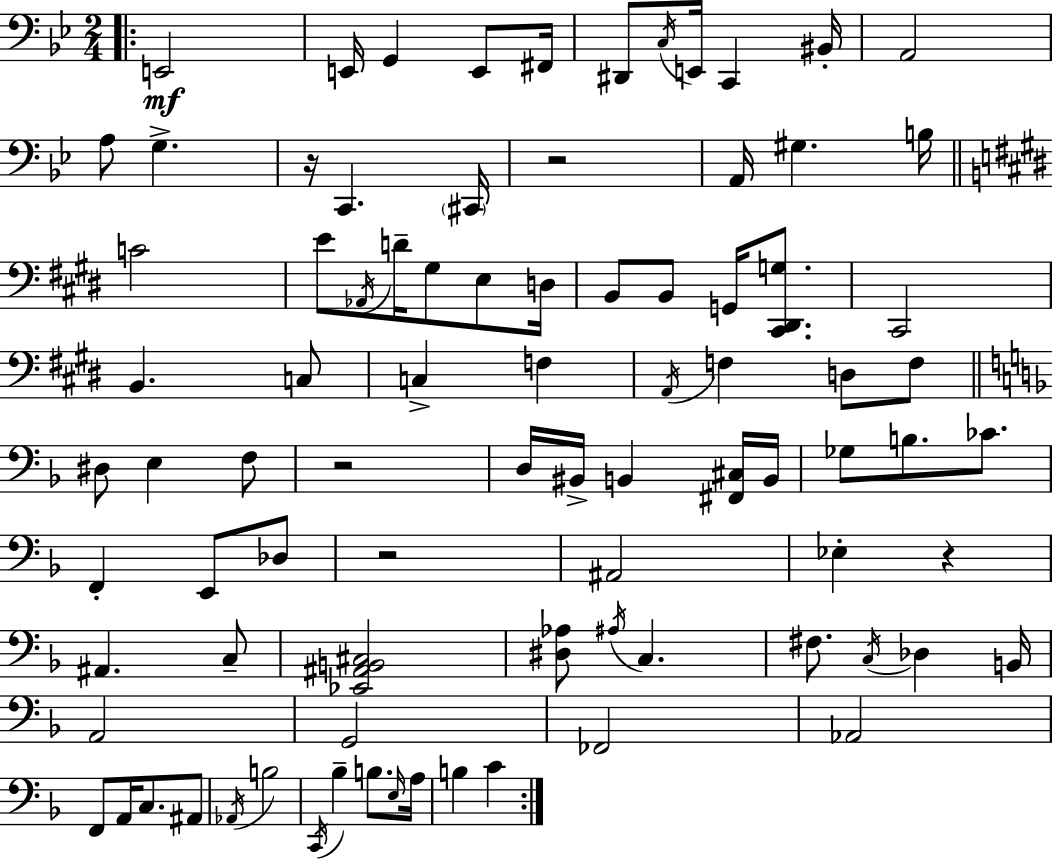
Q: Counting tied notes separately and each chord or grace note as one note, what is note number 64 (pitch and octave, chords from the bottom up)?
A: B2